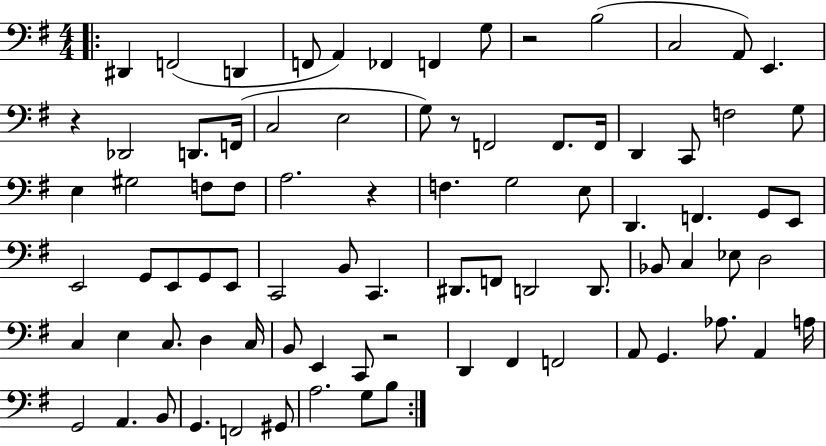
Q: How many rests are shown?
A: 5